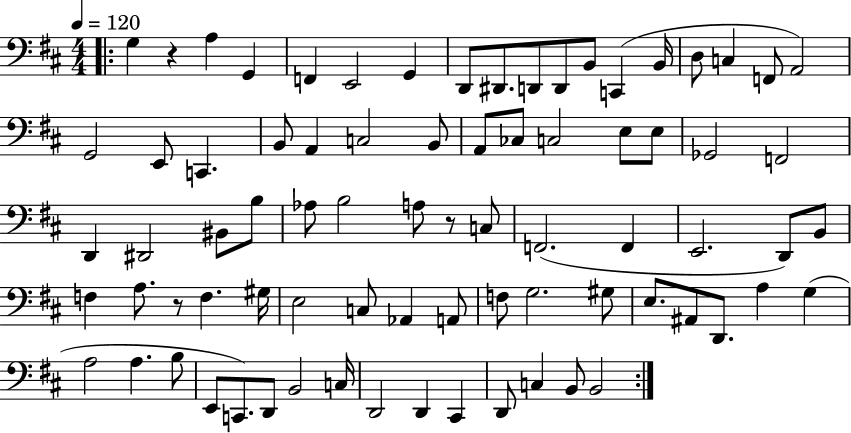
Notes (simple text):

G3/q R/q A3/q G2/q F2/q E2/h G2/q D2/e D#2/e. D2/e D2/e B2/e C2/q B2/s D3/e C3/q F2/e A2/h G2/h E2/e C2/q. B2/e A2/q C3/h B2/e A2/e Cb3/e C3/h E3/e E3/e Gb2/h F2/h D2/q D#2/h B#2/e B3/e Ab3/e B3/h A3/e R/e C3/e F2/h. F2/q E2/h. D2/e B2/e F3/q A3/e. R/e F3/q. G#3/s E3/h C3/e Ab2/q A2/e F3/e G3/h. G#3/e E3/e. A#2/e D2/e. A3/q G3/q A3/h A3/q. B3/e E2/e C2/e. D2/e B2/h C3/s D2/h D2/q C#2/q D2/e C3/q B2/e B2/h